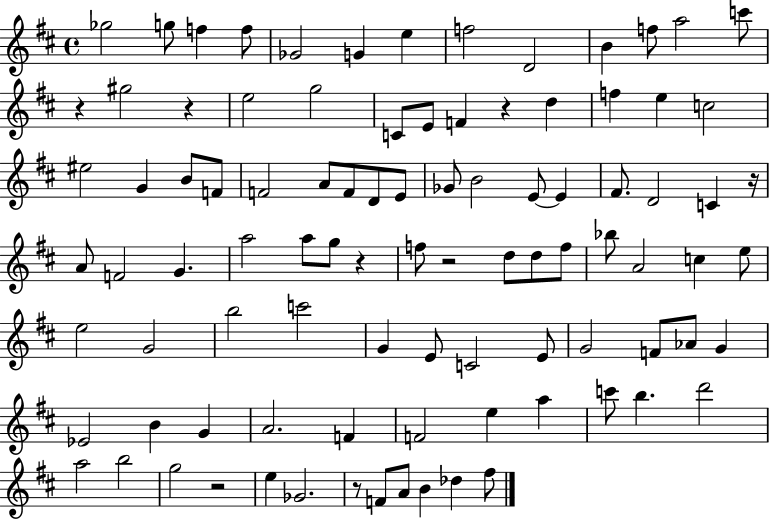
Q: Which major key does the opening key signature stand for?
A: D major